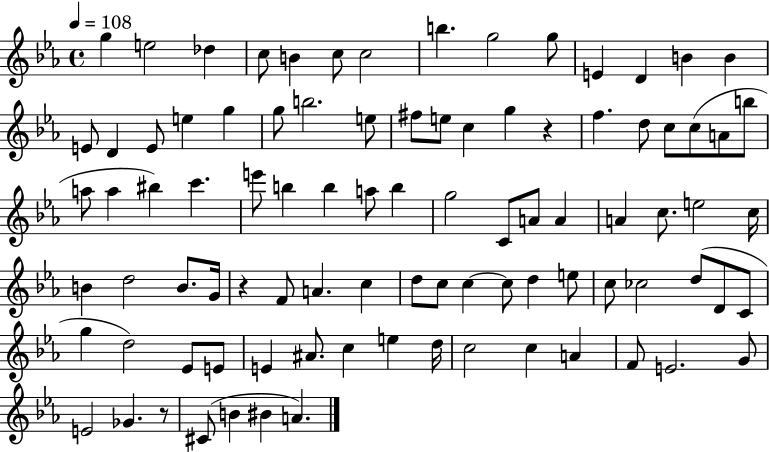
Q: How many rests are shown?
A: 3